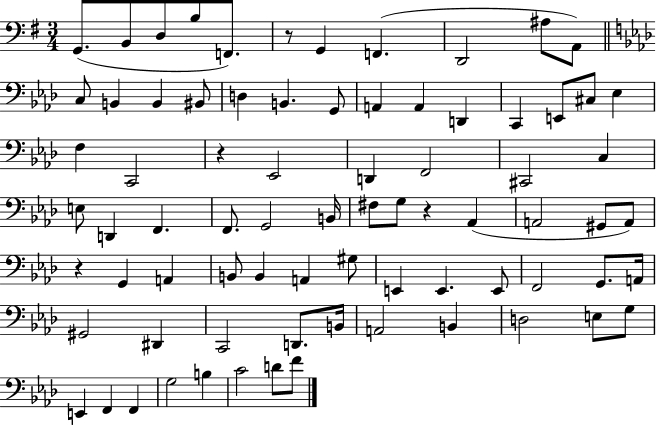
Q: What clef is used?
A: bass